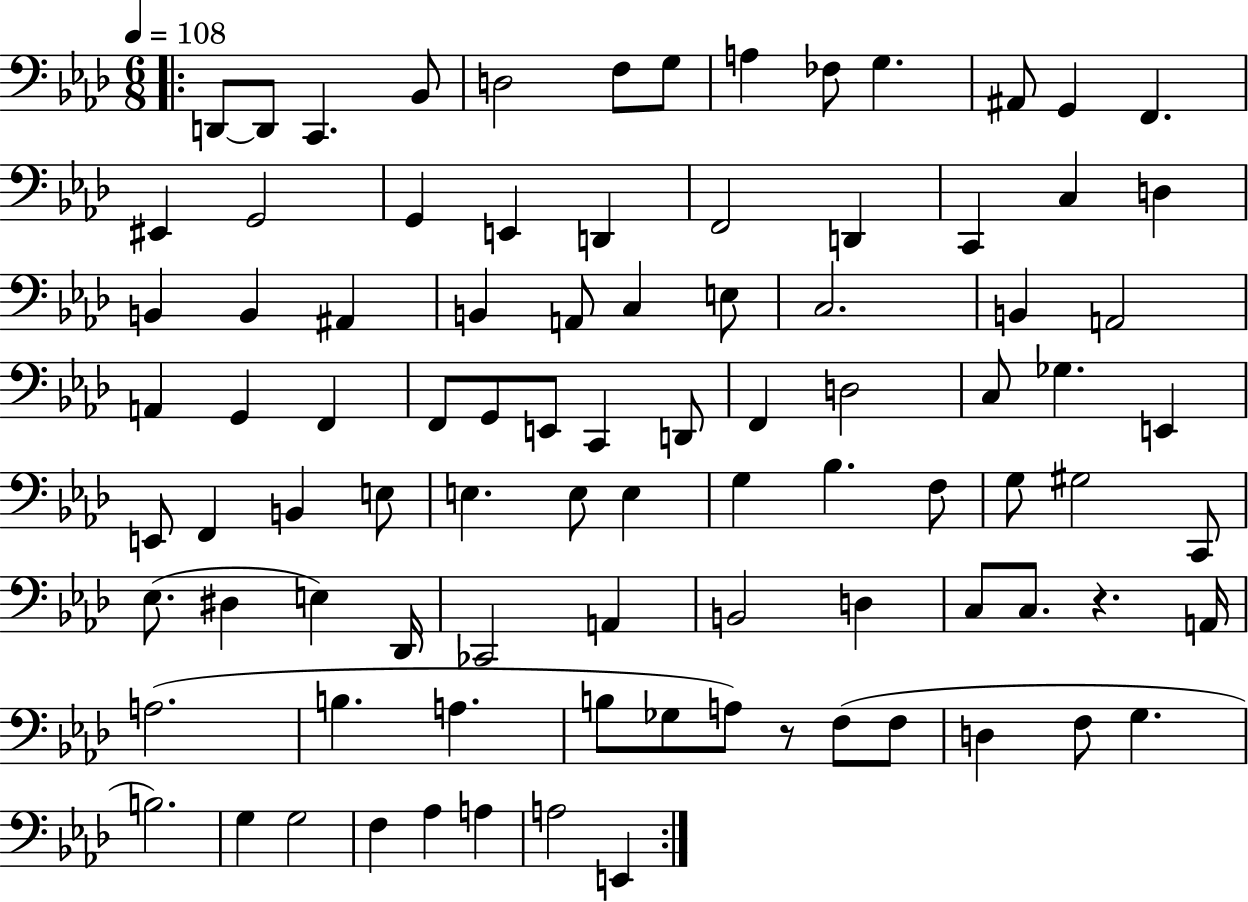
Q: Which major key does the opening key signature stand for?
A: Ab major